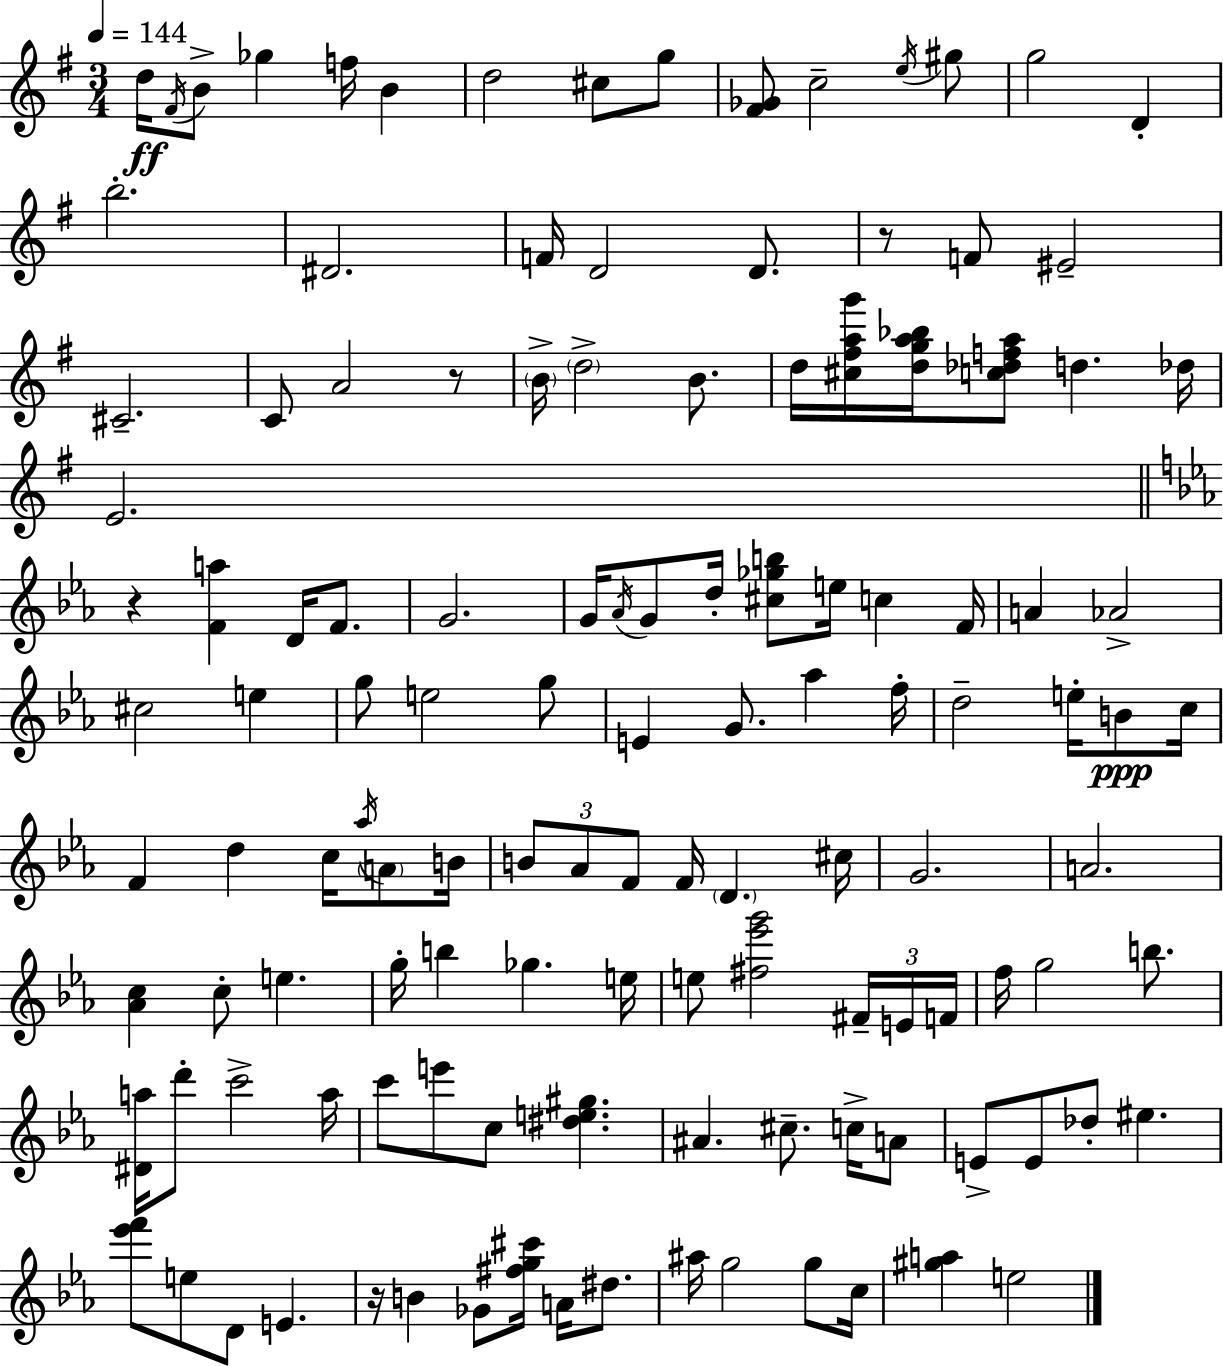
X:1
T:
M:3/4
L:1/8
Q:1/4=144
K:Em
!ff!d/2 {/F/2} !accent!B _g2 =f/2 B2 | d4 ^c g | [F_G] !tenuto!c4 {/e/2} ^g | g4 .D2 |
.b6 | ^D6 | =F/2 D4 D3/2 | z =F !tenuto!^E4 |
!tenuto!^C6 | C A4 z | !accent!B/2 !accent!d4 B3/2 | d/2 [^cfag']/2 [dga_b]/2 [=c_d=fa] =d3 _d/2 |
E6 ||
K:Eb
z2 [F=a]2 D/2 F3/2 | G6 | G/2 {/A/2} G .d/2 [^c_g=b] =e/2 =c2 F/2 | =A2 !accent!_A4 |
^c4 =e2 | g =e4 g | =E2 G3/2 a2 .f/2 | !tenuto!d4 .=e/2 !ppp!=B c/2 |
F2 d2 c/2 {/a/2} =A =B/2 | (3=B A F F/2 D3 ^c/2 | G6 | =A6 |
[Ac]2 .c =e3 | .g/2 =b2 _g3 =e/2 | =e [^f_e'g']4 (3!tenuto!^F/2 =E/2 =F/2 | f/2 g4 =b3/2 |
[^D=a]/2 .=d' !accent!c'4 =a/2 | c' =e' c [^d=e^g]3 | ^A3 !tenuto!^c3/2 !accent!=c/2 =A | !accent!=E =E ._d ^e3 |
[e'f'] =e D =E3 | z/2 =B2 _G [^f=g^c']/2 =A/2 ^d3/2 | ^a/2 g4 g c/2 | [^g=a]2 =e4 |]